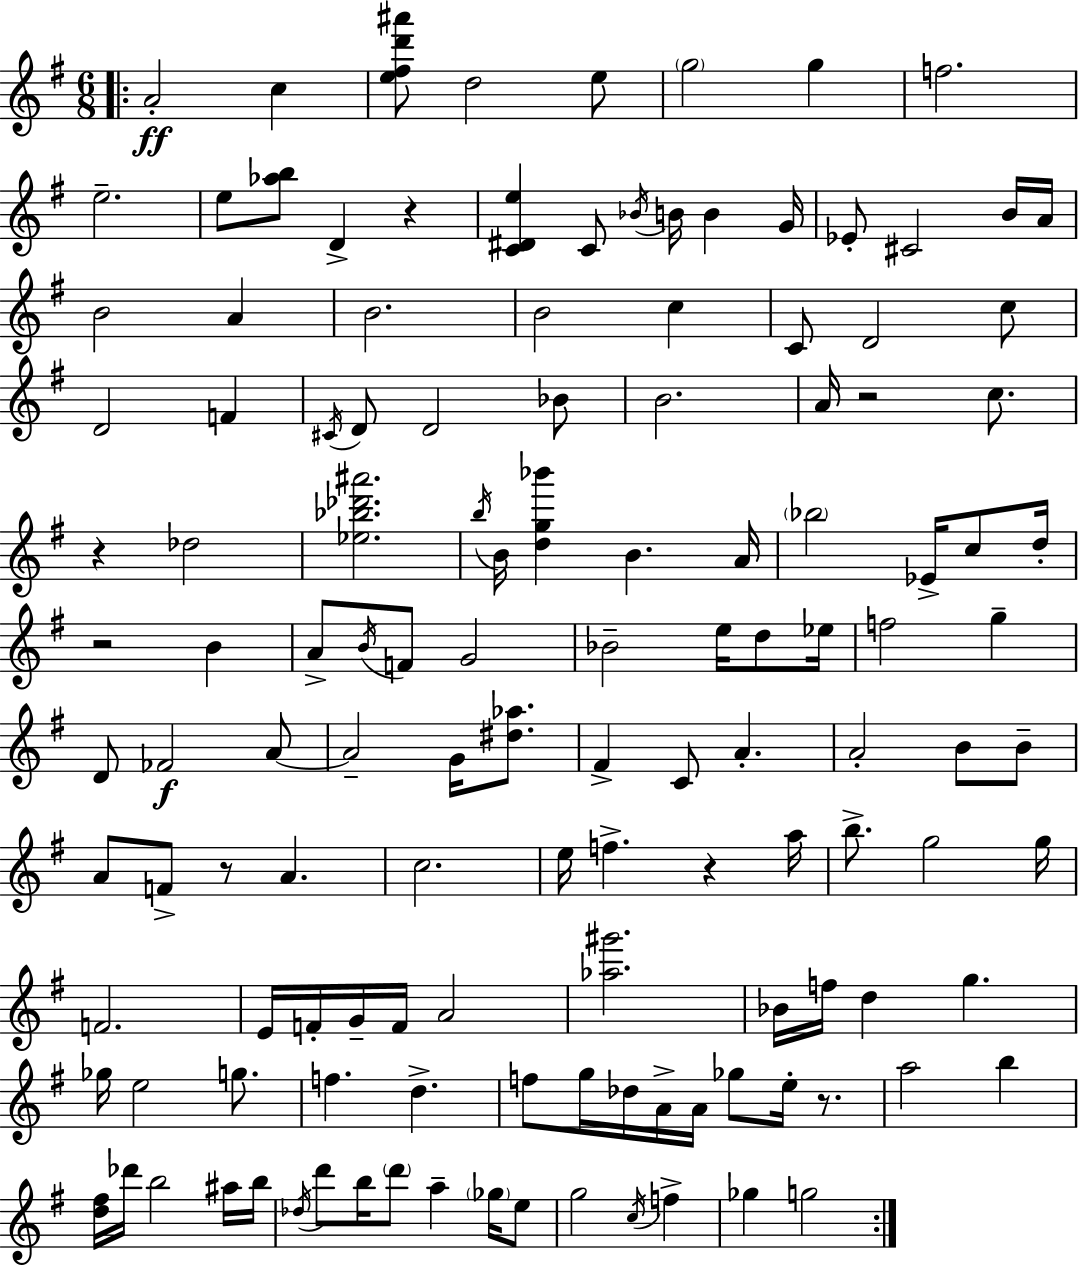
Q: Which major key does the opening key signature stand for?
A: G major